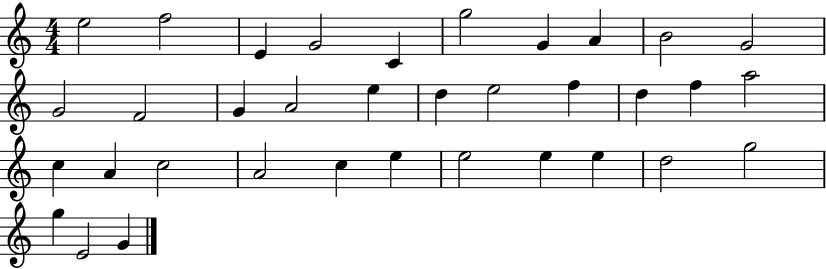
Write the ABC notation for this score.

X:1
T:
M:4/4
L:1/8
K:C
e4 f4 | E2 G4 C2 | g4 G2 A2 | B4 G4 |
G4 F4 | G2 A4 e2 | d2 e4 f2 | d2 f2 a4 |
c2 A2 c4 | A4 c2 e2 | e4 e2 e2 | d4 g4 |
g2 E4 G2 |]